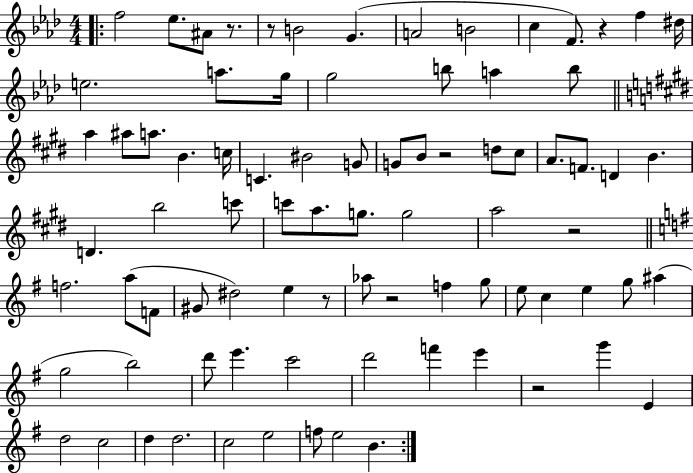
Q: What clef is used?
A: treble